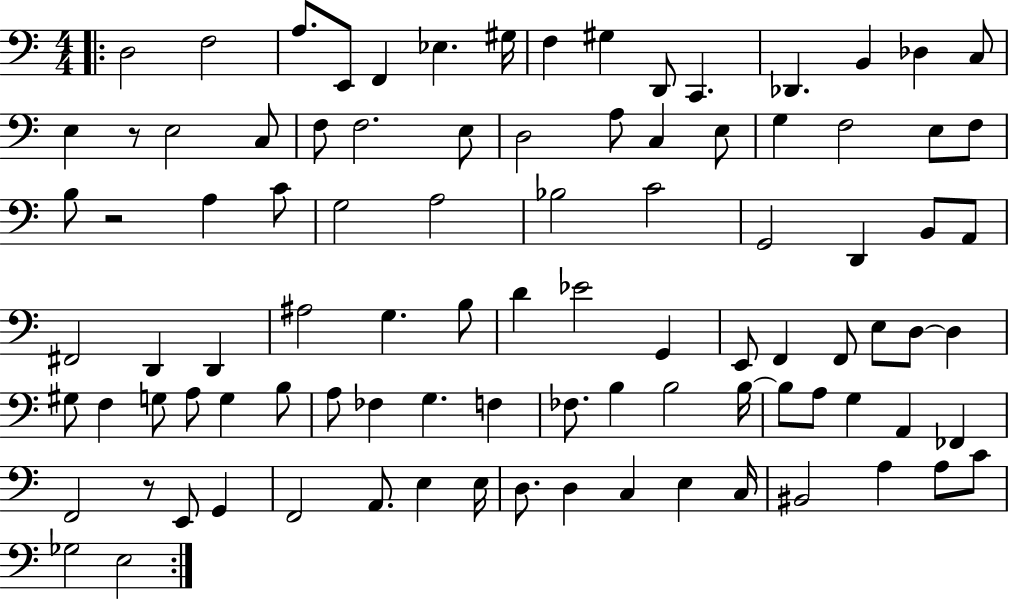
{
  \clef bass
  \numericTimeSignature
  \time 4/4
  \key c \major
  \repeat volta 2 { \bar ".|:" d2 f2 | a8. e,8 f,4 ees4. gis16 | f4 gis4 d,8 c,4. | des,4. b,4 des4 c8 | \break e4 r8 e2 c8 | f8 f2. e8 | d2 a8 c4 e8 | g4 f2 e8 f8 | \break b8 r2 a4 c'8 | g2 a2 | bes2 c'2 | g,2 d,4 b,8 a,8 | \break fis,2 d,4 d,4 | ais2 g4. b8 | d'4 ees'2 g,4 | e,8 f,4 f,8 e8 d8~ d4 | \break gis8 f4 g8 a8 g4 b8 | a8 fes4 g4. f4 | fes8. b4 b2 b16~ | b8 a8 g4 a,4 fes,4 | \break f,2 r8 e,8 g,4 | f,2 a,8. e4 e16 | d8. d4 c4 e4 c16 | bis,2 a4 a8 c'8 | \break ges2 e2 | }
}